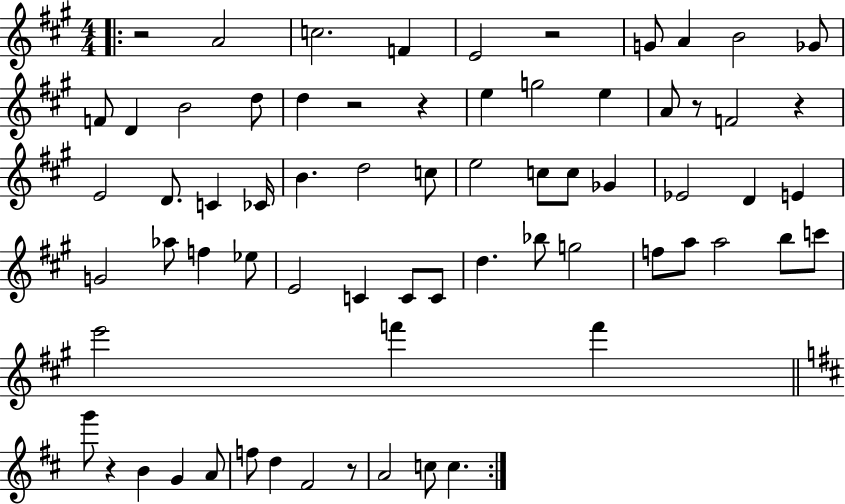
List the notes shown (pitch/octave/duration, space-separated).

R/h A4/h C5/h. F4/q E4/h R/h G4/e A4/q B4/h Gb4/e F4/e D4/q B4/h D5/e D5/q R/h R/q E5/q G5/h E5/q A4/e R/e F4/h R/q E4/h D4/e. C4/q Cb4/s B4/q. D5/h C5/e E5/h C5/e C5/e Gb4/q Eb4/h D4/q E4/q G4/h Ab5/e F5/q Eb5/e E4/h C4/q C4/e C4/e D5/q. Bb5/e G5/h F5/e A5/e A5/h B5/e C6/e E6/h F6/q F6/q G6/e R/q B4/q G4/q A4/e F5/e D5/q F#4/h R/e A4/h C5/e C5/q.